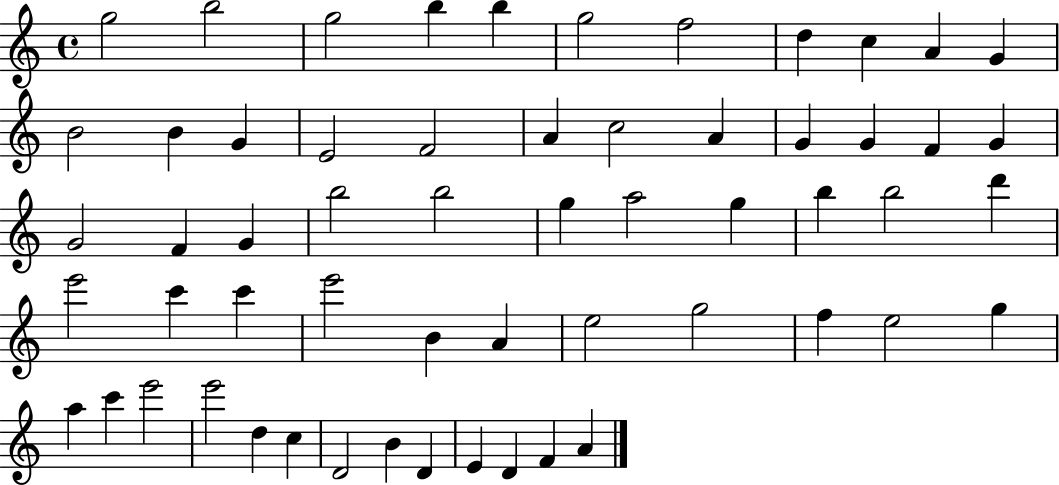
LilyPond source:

{
  \clef treble
  \time 4/4
  \defaultTimeSignature
  \key c \major
  g''2 b''2 | g''2 b''4 b''4 | g''2 f''2 | d''4 c''4 a'4 g'4 | \break b'2 b'4 g'4 | e'2 f'2 | a'4 c''2 a'4 | g'4 g'4 f'4 g'4 | \break g'2 f'4 g'4 | b''2 b''2 | g''4 a''2 g''4 | b''4 b''2 d'''4 | \break e'''2 c'''4 c'''4 | e'''2 b'4 a'4 | e''2 g''2 | f''4 e''2 g''4 | \break a''4 c'''4 e'''2 | e'''2 d''4 c''4 | d'2 b'4 d'4 | e'4 d'4 f'4 a'4 | \break \bar "|."
}